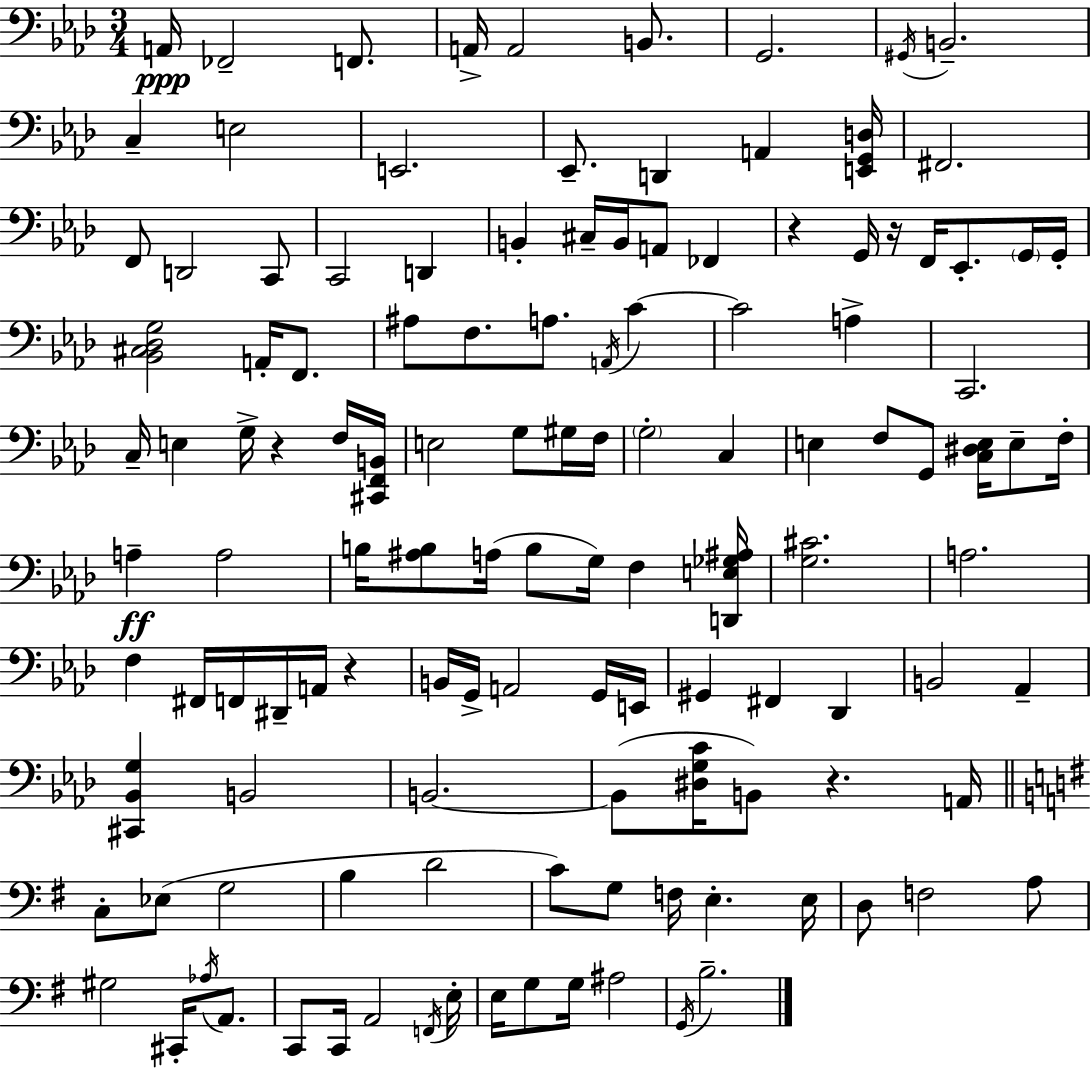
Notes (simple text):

A2/s Fb2/h F2/e. A2/s A2/h B2/e. G2/h. {G#2/s} B2/h. C3/q E3/h E2/h. Eb2/e. D2/q A2/q [E2,G2,D3]/s F#2/h. F2/e D2/h C2/e C2/h D2/q B2/q C#3/s B2/s A2/e Fb2/q R/q G2/s R/s F2/s Eb2/e. G2/s G2/s [Bb2,C#3,Db3,G3]/h A2/s F2/e. A#3/e F3/e. A3/e. {A2/s} C4/q C4/h A3/q C2/h. C3/s E3/q G3/s R/q F3/s [C#2,F2,B2]/s E3/h G3/e G#3/s F3/s G3/h C3/q E3/q F3/e G2/e [C3,D#3,E3]/s E3/e F3/s A3/q A3/h B3/s [A#3,B3]/e A3/s B3/e G3/s F3/q [D2,E3,Gb3,A#3]/s [G3,C#4]/h. A3/h. F3/q F#2/s F2/s D#2/s A2/s R/q B2/s G2/s A2/h G2/s E2/s G#2/q F#2/q Db2/q B2/h Ab2/q [C#2,Bb2,G3]/q B2/h B2/h. B2/e [D#3,G3,C4]/s B2/e R/q. A2/s C3/e Eb3/e G3/h B3/q D4/h C4/e G3/e F3/s E3/q. E3/s D3/e F3/h A3/e G#3/h C#2/s {Ab3/s} A2/e. C2/e C2/s A2/h {F2/s} E3/s E3/s G3/e G3/s A#3/h {G2/s} B3/h.